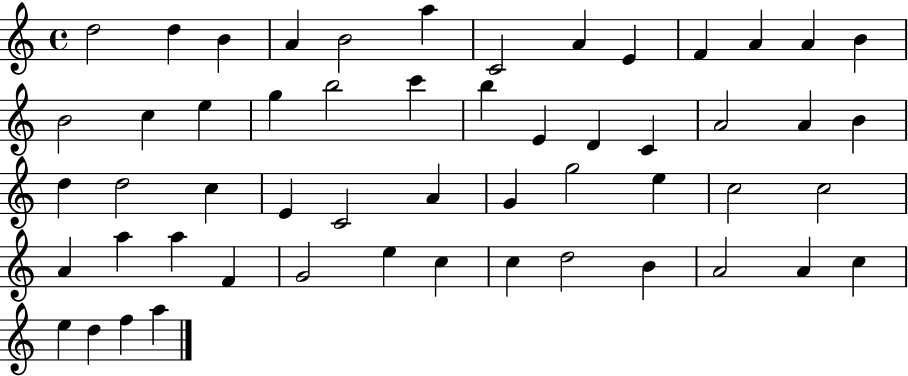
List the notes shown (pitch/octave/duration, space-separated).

D5/h D5/q B4/q A4/q B4/h A5/q C4/h A4/q E4/q F4/q A4/q A4/q B4/q B4/h C5/q E5/q G5/q B5/h C6/q B5/q E4/q D4/q C4/q A4/h A4/q B4/q D5/q D5/h C5/q E4/q C4/h A4/q G4/q G5/h E5/q C5/h C5/h A4/q A5/q A5/q F4/q G4/h E5/q C5/q C5/q D5/h B4/q A4/h A4/q C5/q E5/q D5/q F5/q A5/q